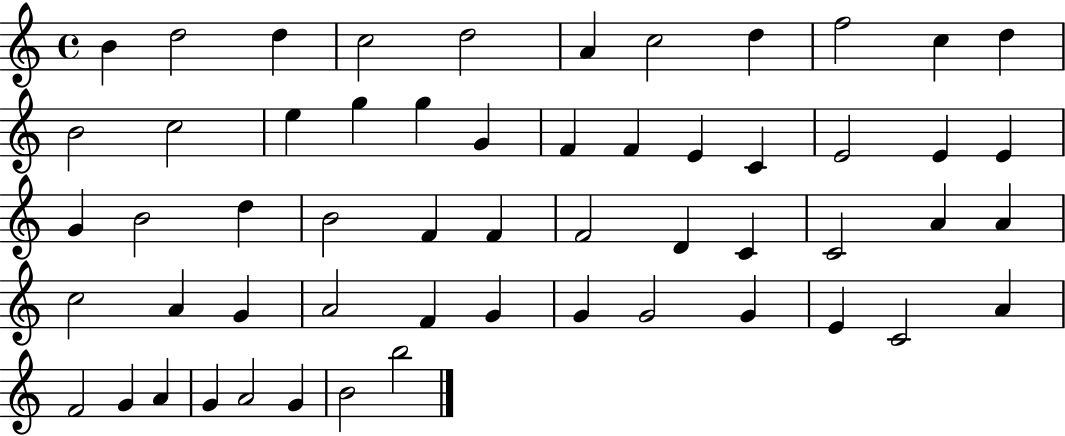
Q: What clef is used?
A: treble